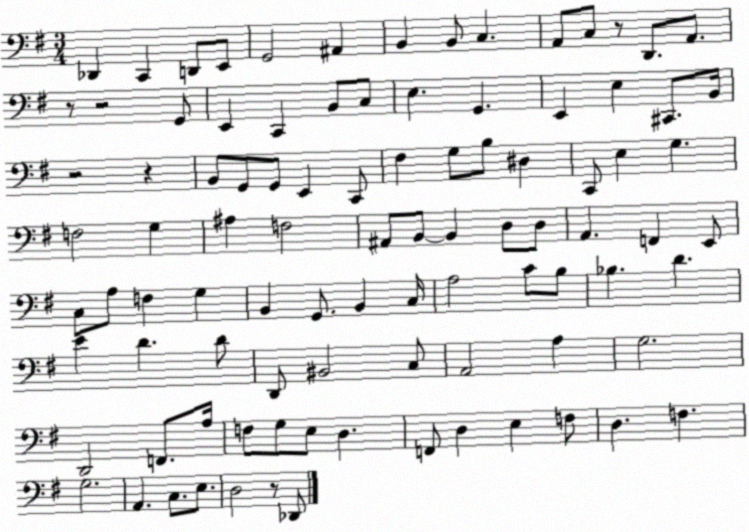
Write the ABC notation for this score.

X:1
T:
M:3/4
L:1/8
K:G clef=bass
_D,,2 C,,2 =D,, E,, | G,,4 ^A,,2 | B,,2 B,, C,3 | A,, C, z D,,3/2 A,,3/2 |
z z4 G,, | E,,2 C,,2 B,, C, | E,3 G,,3 | E,,2 E,2 ^C,,3/2 B,,/2 |
z4 z2 | B,, G,, G,, E,,2 C,, | F,2 G, B, ^D,2 | C,, E,2 G,3 |
=F,4 G,2 | ^A,2 =F,4 | ^A,, B,,- B,,2 D, D, | A,,3 =F,,2 E,, |
C, A, =F,2 G,2 | B,,2 G,,3/2 B,,2 C,/2 | A,4 C B, | _B,3 D3 |
E2 D3 D | D,, ^B,,4 C, | A,,4 A,2 | G,6 |
D,,4 =F,,3/2 A,/2 | =F, G, E, D,3 | =F,, D,2 E,2 =F, | D,3 =F,3 |
G,6 | A,,3 C,3/2 E,3/2 | D,4 z _D,, |]